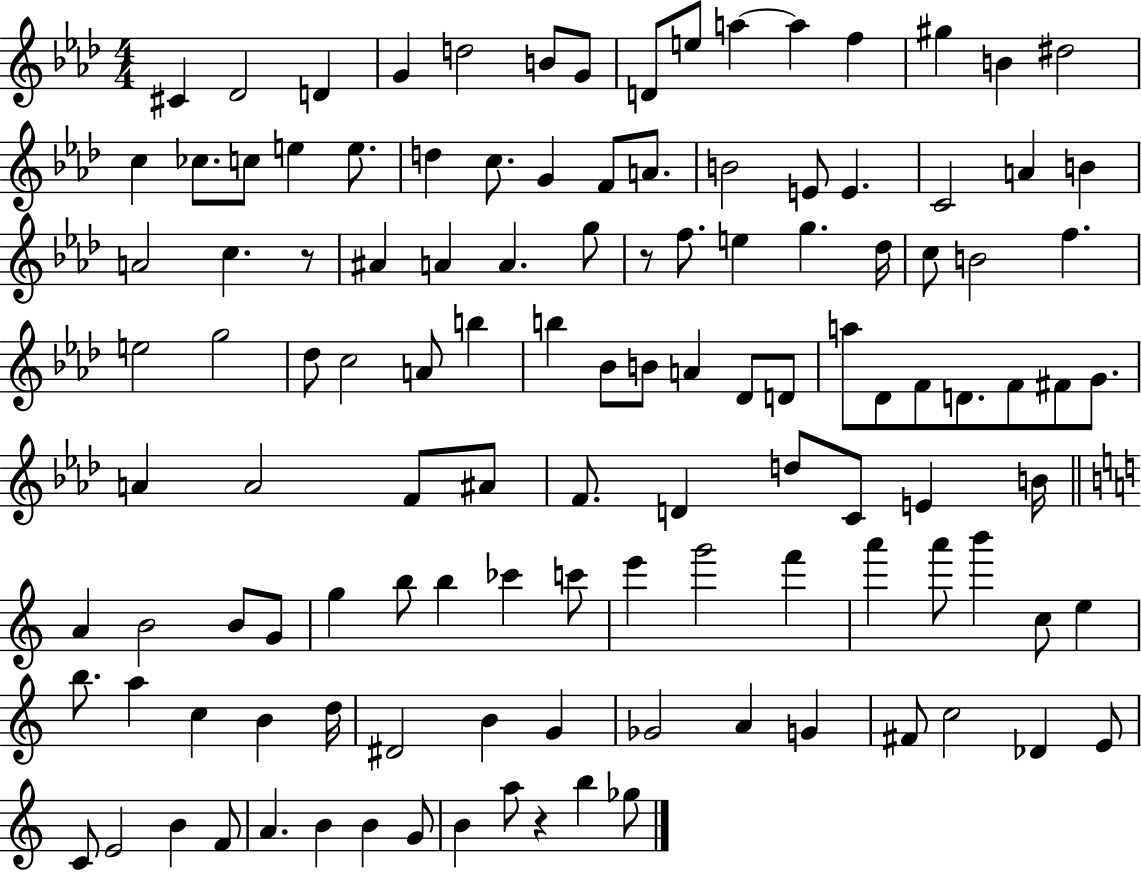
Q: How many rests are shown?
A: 3